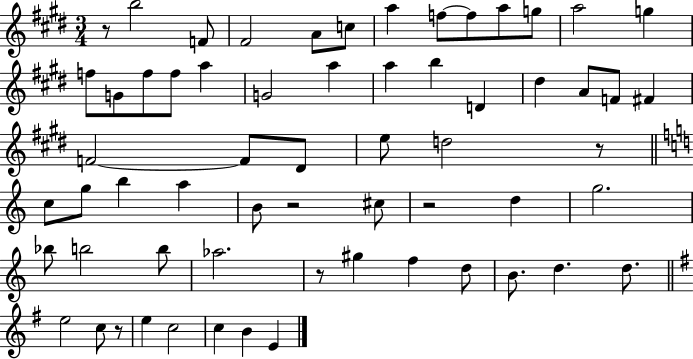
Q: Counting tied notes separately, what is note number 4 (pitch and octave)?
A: A4